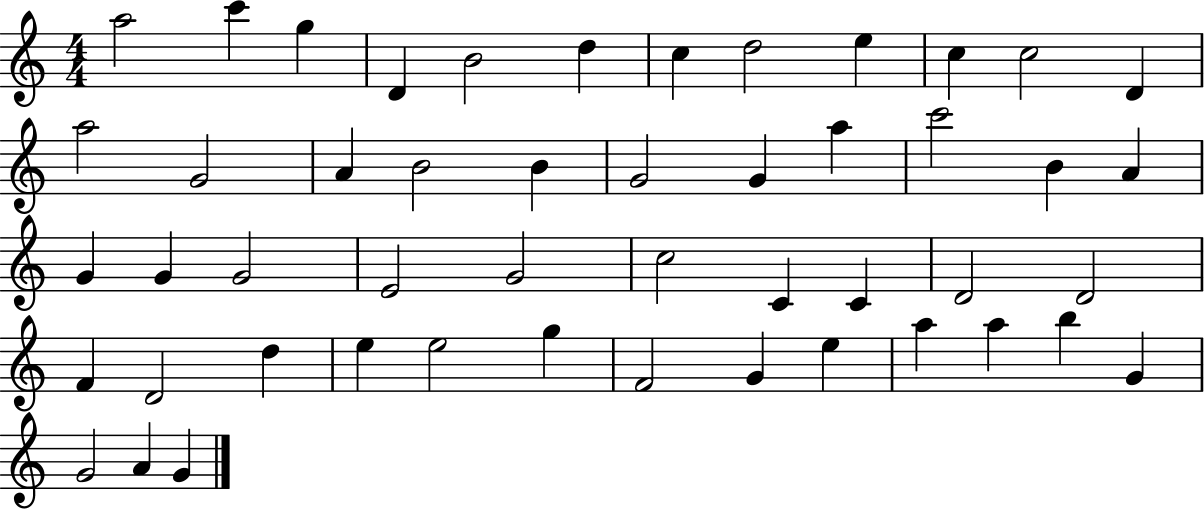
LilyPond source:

{
  \clef treble
  \numericTimeSignature
  \time 4/4
  \key c \major
  a''2 c'''4 g''4 | d'4 b'2 d''4 | c''4 d''2 e''4 | c''4 c''2 d'4 | \break a''2 g'2 | a'4 b'2 b'4 | g'2 g'4 a''4 | c'''2 b'4 a'4 | \break g'4 g'4 g'2 | e'2 g'2 | c''2 c'4 c'4 | d'2 d'2 | \break f'4 d'2 d''4 | e''4 e''2 g''4 | f'2 g'4 e''4 | a''4 a''4 b''4 g'4 | \break g'2 a'4 g'4 | \bar "|."
}